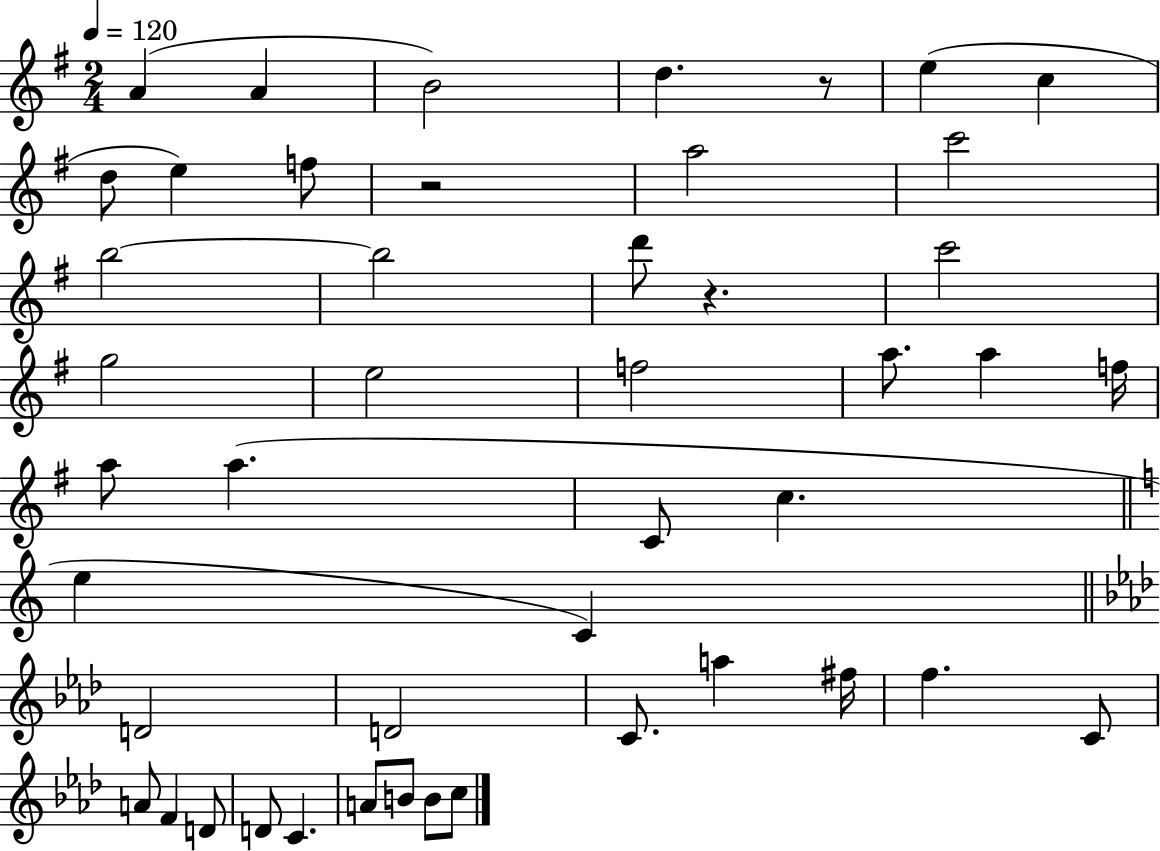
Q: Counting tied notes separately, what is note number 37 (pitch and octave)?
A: D4